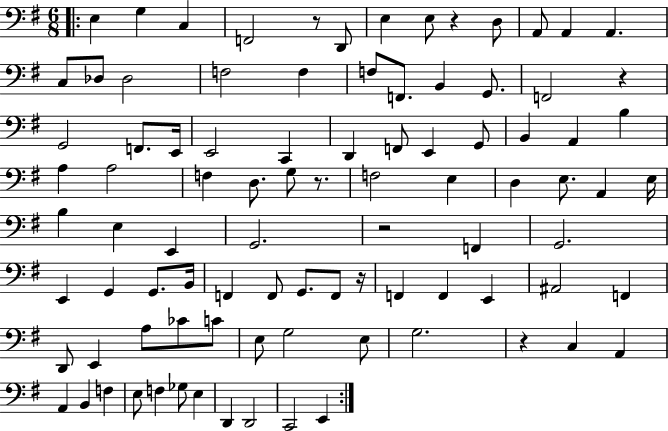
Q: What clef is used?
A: bass